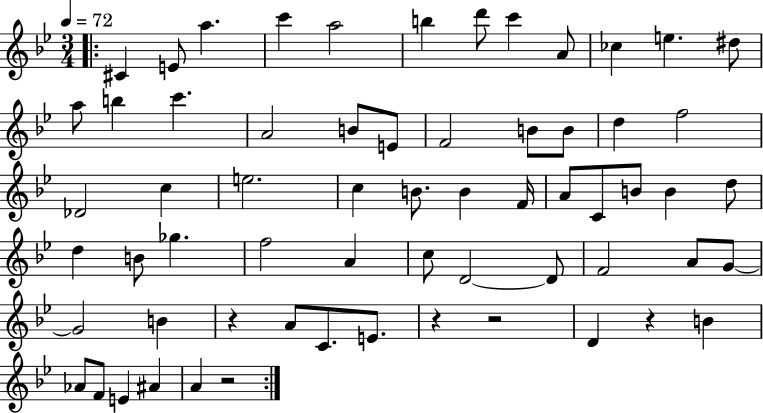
{
  \clef treble
  \numericTimeSignature
  \time 3/4
  \key bes \major
  \tempo 4 = 72
  \repeat volta 2 { \bar ".|:" cis'4 e'8 a''4. | c'''4 a''2 | b''4 d'''8 c'''4 a'8 | ces''4 e''4. dis''8 | \break a''8 b''4 c'''4. | a'2 b'8 e'8 | f'2 b'8 b'8 | d''4 f''2 | \break des'2 c''4 | e''2. | c''4 b'8. b'4 f'16 | a'8 c'8 b'8 b'4 d''8 | \break d''4 b'8 ges''4. | f''2 a'4 | c''8 d'2~ d'8 | f'2 a'8 g'8~ | \break g'2 b'4 | r4 a'8 c'8. e'8. | r4 r2 | d'4 r4 b'4 | \break aes'8 f'8 e'4 ais'4 | a'4 r2 | }
}